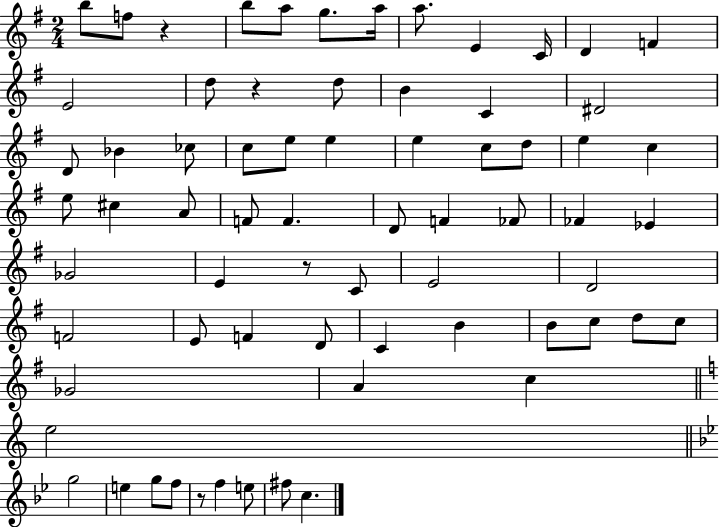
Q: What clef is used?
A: treble